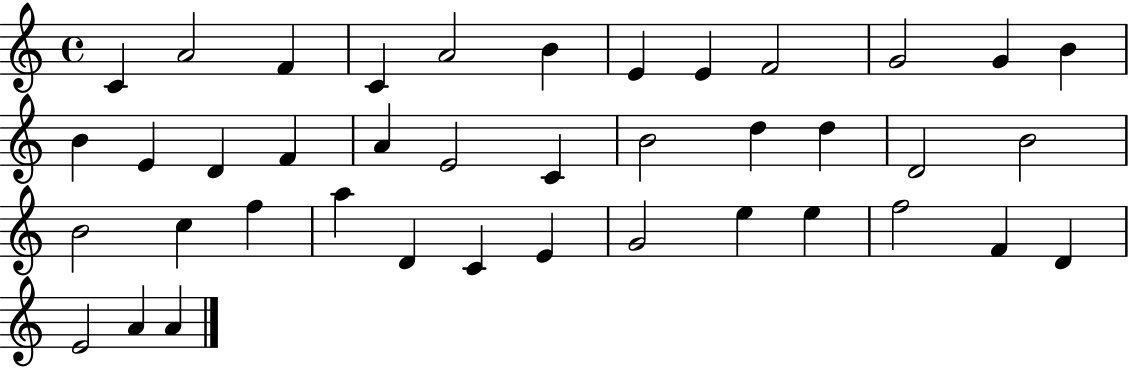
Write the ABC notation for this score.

X:1
T:
M:C
L:1/8
K:C
C2 A4 F2 | C2 A4 B2 | E2 E2 F4 | G4 G2 B2 |
B2 E2 D2 F2 | A2 E4 C2 | B4 d2 d2 | D4 B4 |
B4 c2 f2 | a2 D2 C2 E2 | G4 e2 e2 | f4 F2 D2 |
E4 A2 A2 |]